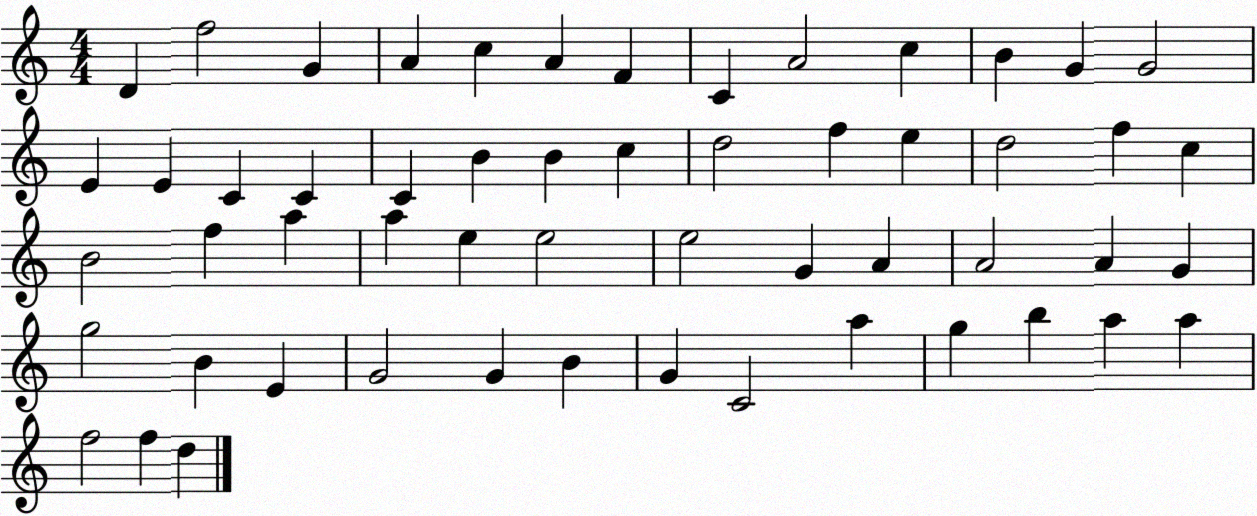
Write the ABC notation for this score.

X:1
T:
M:4/4
L:1/8
K:C
D2 f4 G2 | A2 c2 A2 F2 | C2 A4 c2 | B2 G2 G4 |
E2 E2 C2 C2 | C2 B2 B2 c2 | d4 f2 e2 | d4 f2 c2 |
B4 f2 a2 | a2 e2 e4 | e4 G2 A2 | A4 A2 G2 |
g4 B2 E2 | G4 G2 B2 | G2 C4 a2 | g2 b2 a2 a2 |
f4 f2 d2 |]